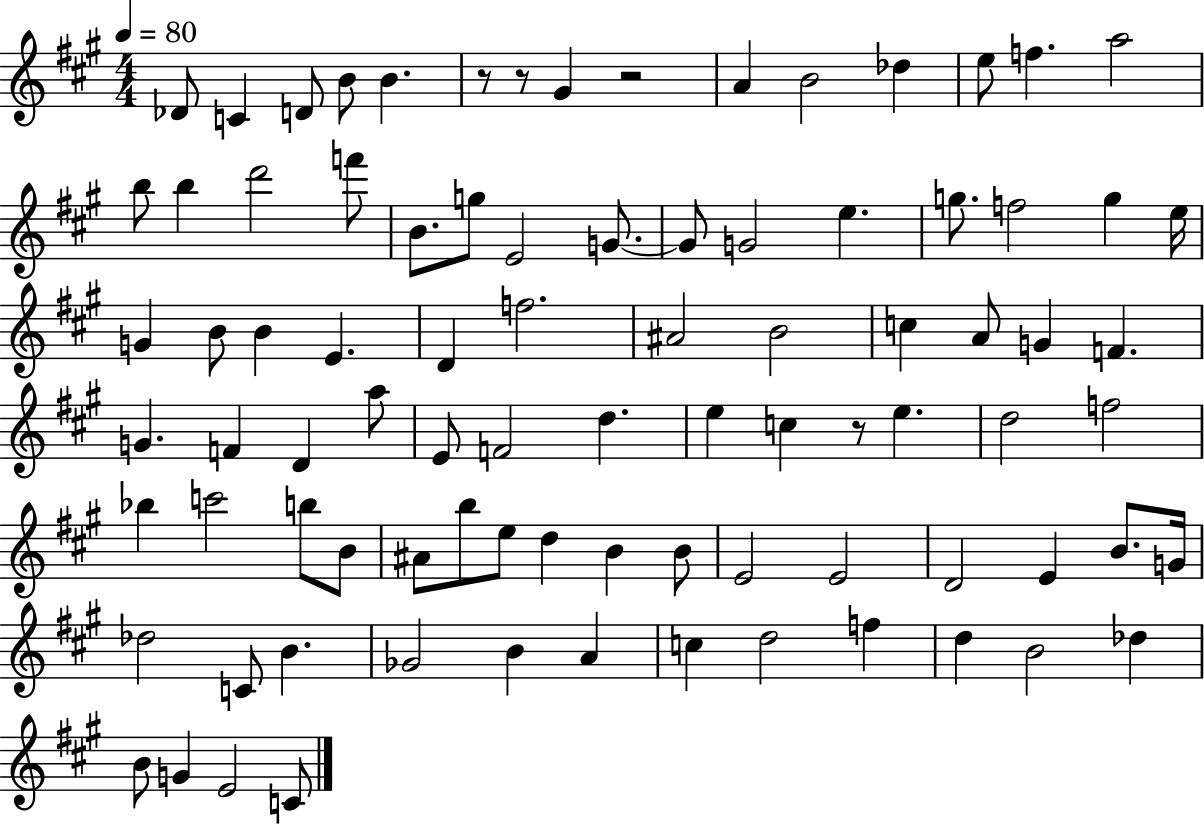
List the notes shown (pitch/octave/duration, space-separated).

Db4/e C4/q D4/e B4/e B4/q. R/e R/e G#4/q R/h A4/q B4/h Db5/q E5/e F5/q. A5/h B5/e B5/q D6/h F6/e B4/e. G5/e E4/h G4/e. G4/e G4/h E5/q. G5/e. F5/h G5/q E5/s G4/q B4/e B4/q E4/q. D4/q F5/h. A#4/h B4/h C5/q A4/e G4/q F4/q. G4/q. F4/q D4/q A5/e E4/e F4/h D5/q. E5/q C5/q R/e E5/q. D5/h F5/h Bb5/q C6/h B5/e B4/e A#4/e B5/e E5/e D5/q B4/q B4/e E4/h E4/h D4/h E4/q B4/e. G4/s Db5/h C4/e B4/q. Gb4/h B4/q A4/q C5/q D5/h F5/q D5/q B4/h Db5/q B4/e G4/q E4/h C4/e